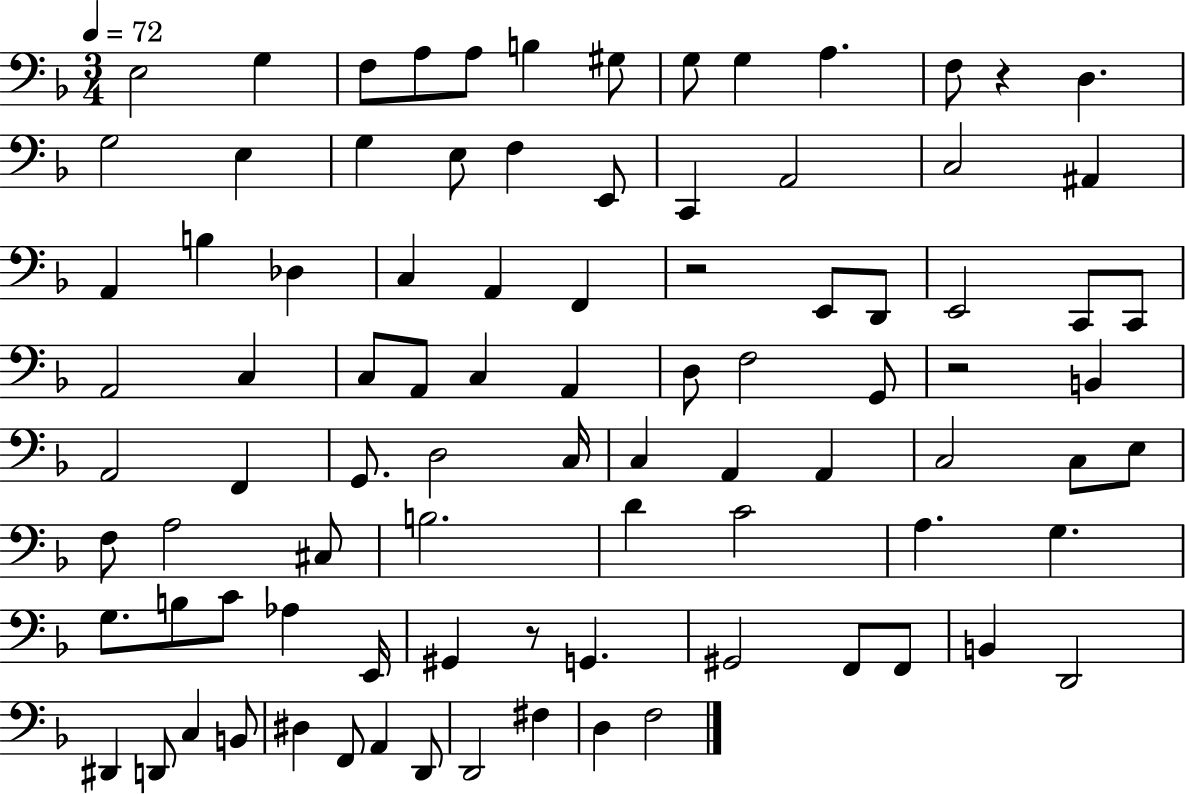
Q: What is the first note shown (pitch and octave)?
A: E3